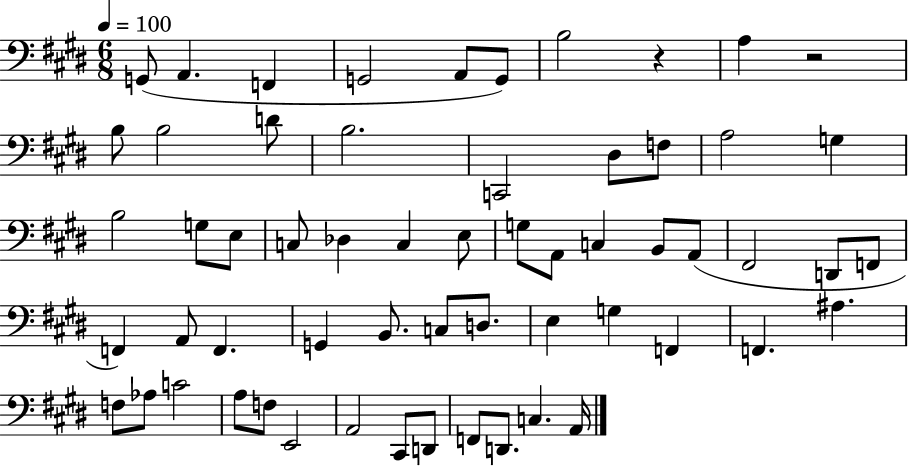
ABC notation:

X:1
T:
M:6/8
L:1/8
Q:1/4=100
K:E clef=bass
(=G,, A,,3 =F,,2 | =G,,4 A,, =G,,) | B,4 z2 | A,2 z4 |
B, B,4 =D | B,6 | =C,,4 D, =F, | A,4 =G,2 |
B,4 =G, E, | =C, _D,2 =C,2 E, | =G, A,, =C,2 B,, (A,, | F,,4 =D,, =F,, |
=F,,2) A,, =F,,3 | =G,,2 B,,3/2 =C, =D,3/2 | E,2 =G,2 =F,,2 | =F,,3 ^A,3 |
=F, _A, =C4 | A, =F, E,,4 | A,,4 C,, =D,, | =F,, =D,,3/2 =C,3 A,,/2 |]